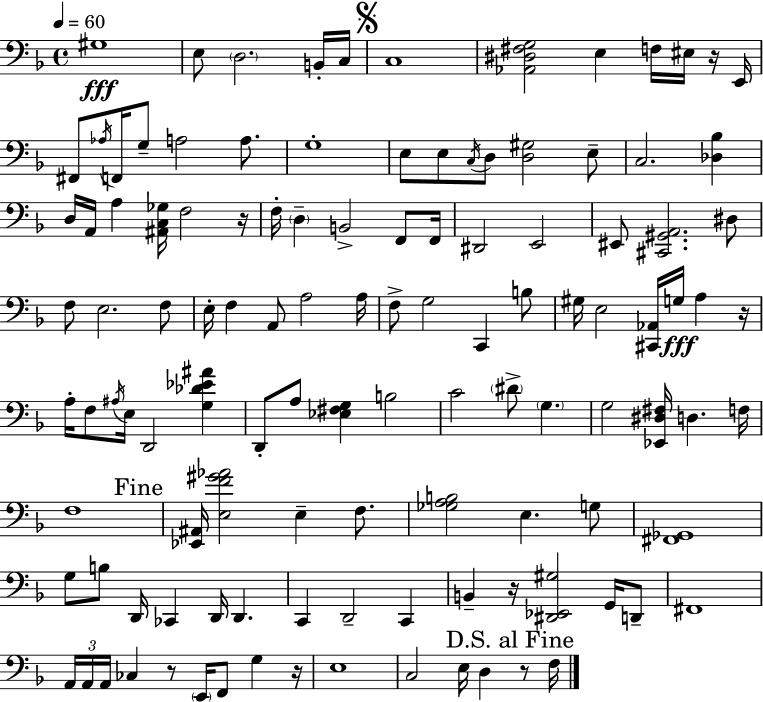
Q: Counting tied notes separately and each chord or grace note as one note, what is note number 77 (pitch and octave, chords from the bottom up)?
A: [Eb2,A#2]